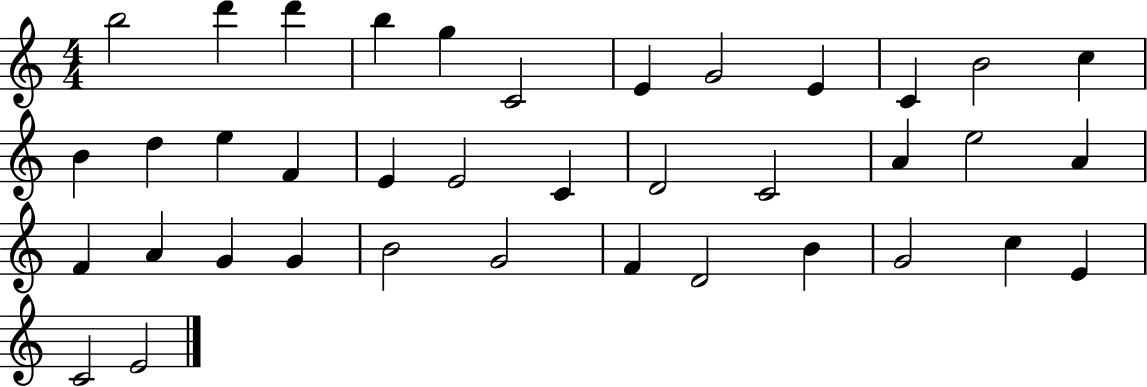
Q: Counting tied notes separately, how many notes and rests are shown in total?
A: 38